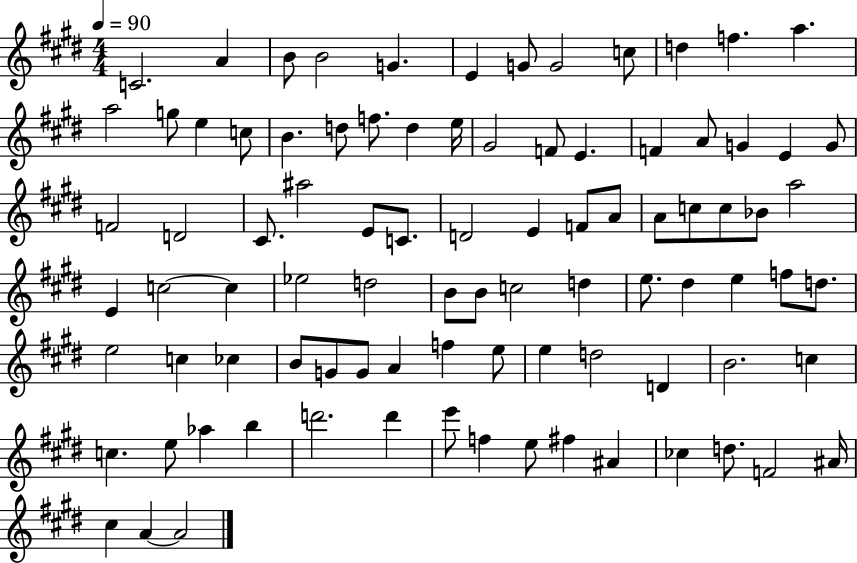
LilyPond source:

{
  \clef treble
  \numericTimeSignature
  \time 4/4
  \key e \major
  \tempo 4 = 90
  c'2. a'4 | b'8 b'2 g'4. | e'4 g'8 g'2 c''8 | d''4 f''4. a''4. | \break a''2 g''8 e''4 c''8 | b'4. d''8 f''8. d''4 e''16 | gis'2 f'8 e'4. | f'4 a'8 g'4 e'4 g'8 | \break f'2 d'2 | cis'8. ais''2 e'8 c'8. | d'2 e'4 f'8 a'8 | a'8 c''8 c''8 bes'8 a''2 | \break e'4 c''2~ c''4 | ees''2 d''2 | b'8 b'8 c''2 d''4 | e''8. dis''4 e''4 f''8 d''8. | \break e''2 c''4 ces''4 | b'8 g'8 g'8 a'4 f''4 e''8 | e''4 d''2 d'4 | b'2. c''4 | \break c''4. e''8 aes''4 b''4 | d'''2. d'''4 | e'''8 f''4 e''8 fis''4 ais'4 | ces''4 d''8. f'2 ais'16 | \break cis''4 a'4~ a'2 | \bar "|."
}